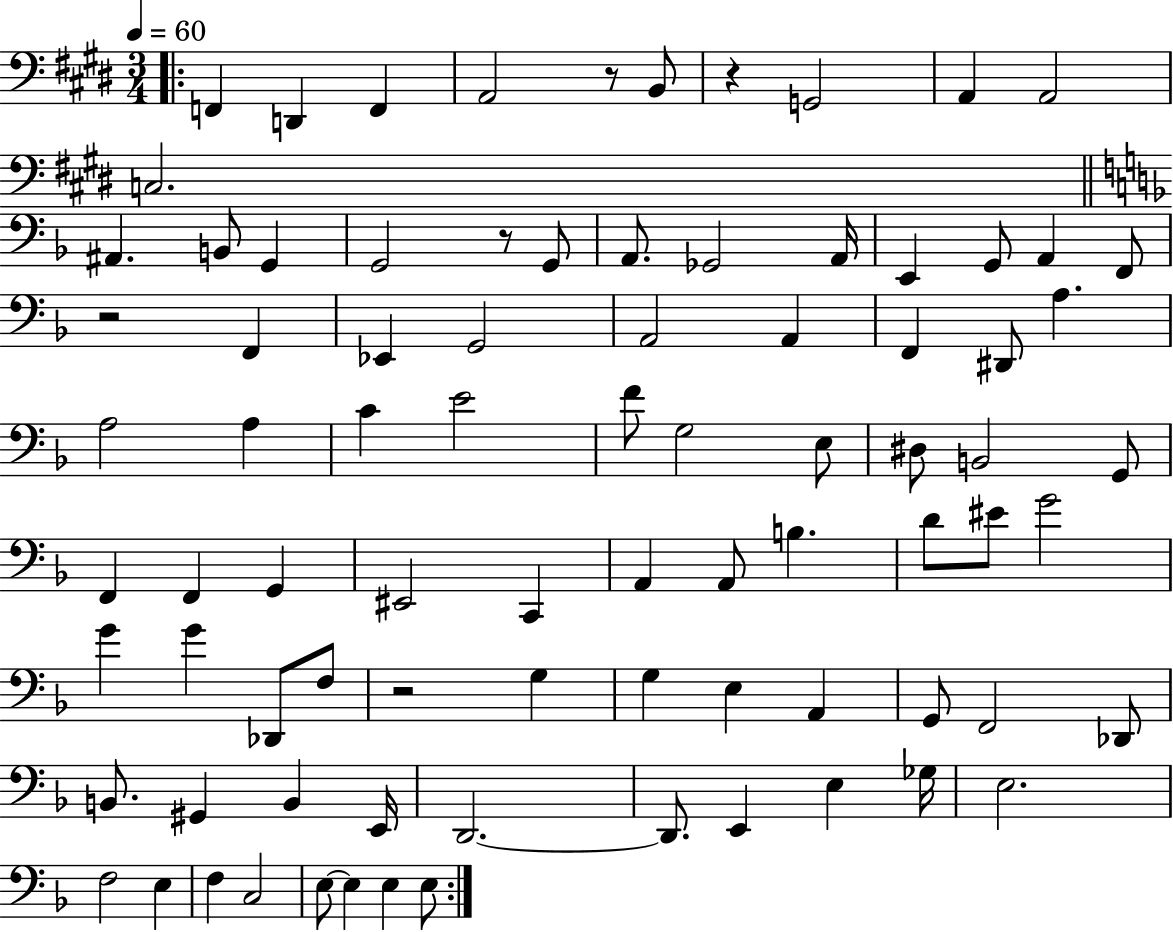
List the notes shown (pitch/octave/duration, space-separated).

F2/q D2/q F2/q A2/h R/e B2/e R/q G2/h A2/q A2/h C3/h. A#2/q. B2/e G2/q G2/h R/e G2/e A2/e. Gb2/h A2/s E2/q G2/e A2/q F2/e R/h F2/q Eb2/q G2/h A2/h A2/q F2/q D#2/e A3/q. A3/h A3/q C4/q E4/h F4/e G3/h E3/e D#3/e B2/h G2/e F2/q F2/q G2/q E#2/h C2/q A2/q A2/e B3/q. D4/e E#4/e G4/h G4/q G4/q Db2/e F3/e R/h G3/q G3/q E3/q A2/q G2/e F2/h Db2/e B2/e. G#2/q B2/q E2/s D2/h. D2/e. E2/q E3/q Gb3/s E3/h. F3/h E3/q F3/q C3/h E3/e E3/q E3/q E3/e